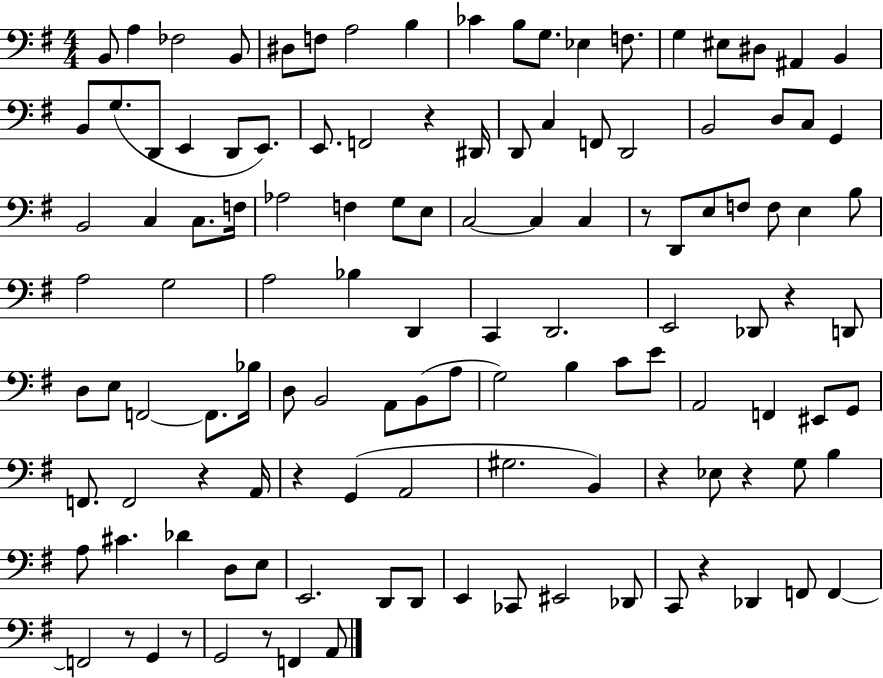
B2/e A3/q Fb3/h B2/e D#3/e F3/e A3/h B3/q Cb4/q B3/e G3/e. Eb3/q F3/e. G3/q E#3/e D#3/e A#2/q B2/q B2/e G3/e. D2/e E2/q D2/e E2/e. E2/e. F2/h R/q D#2/s D2/e C3/q F2/e D2/h B2/h D3/e C3/e G2/q B2/h C3/q C3/e. F3/s Ab3/h F3/q G3/e E3/e C3/h C3/q C3/q R/e D2/e E3/e F3/e F3/e E3/q B3/e A3/h G3/h A3/h Bb3/q D2/q C2/q D2/h. E2/h Db2/e R/q D2/e D3/e E3/e F2/h F2/e. Bb3/s D3/e B2/h A2/e B2/e A3/e G3/h B3/q C4/e E4/e A2/h F2/q E#2/e G2/e F2/e. F2/h R/q A2/s R/q G2/q A2/h G#3/h. B2/q R/q Eb3/e R/q G3/e B3/q A3/e C#4/q. Db4/q D3/e E3/e E2/h. D2/e D2/e E2/q Cb2/e E#2/h Db2/e C2/e R/q Db2/q F2/e F2/q F2/h R/e G2/q R/e G2/h R/e F2/q A2/e